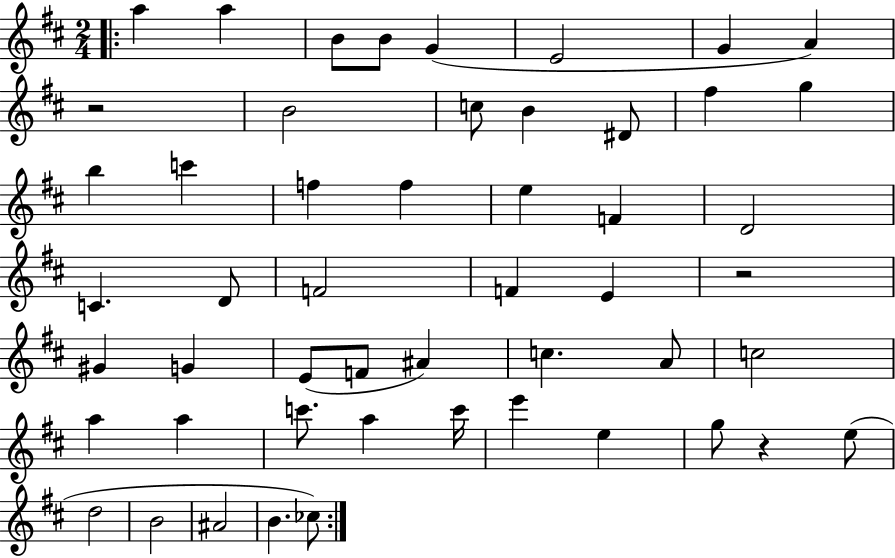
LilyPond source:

{
  \clef treble
  \numericTimeSignature
  \time 2/4
  \key d \major
  \repeat volta 2 { \bar ".|:" a''4 a''4 | b'8 b'8 g'4( | e'2 | g'4 a'4) | \break r2 | b'2 | c''8 b'4 dis'8 | fis''4 g''4 | \break b''4 c'''4 | f''4 f''4 | e''4 f'4 | d'2 | \break c'4. d'8 | f'2 | f'4 e'4 | r2 | \break gis'4 g'4 | e'8( f'8 ais'4) | c''4. a'8 | c''2 | \break a''4 a''4 | c'''8. a''4 c'''16 | e'''4 e''4 | g''8 r4 e''8( | \break d''2 | b'2 | ais'2 | b'4. ces''8) | \break }
}